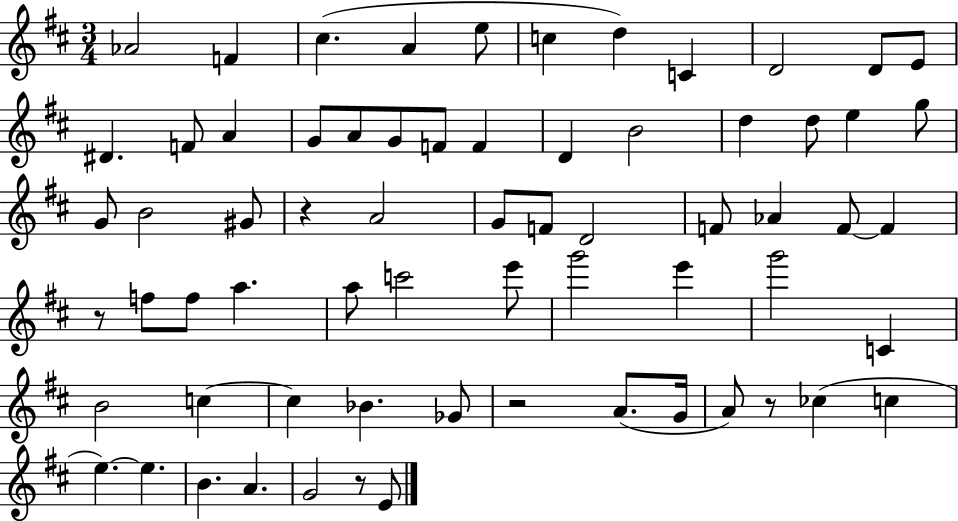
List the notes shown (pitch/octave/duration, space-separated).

Ab4/h F4/q C#5/q. A4/q E5/e C5/q D5/q C4/q D4/h D4/e E4/e D#4/q. F4/e A4/q G4/e A4/e G4/e F4/e F4/q D4/q B4/h D5/q D5/e E5/q G5/e G4/e B4/h G#4/e R/q A4/h G4/e F4/e D4/h F4/e Ab4/q F4/e F4/q R/e F5/e F5/e A5/q. A5/e C6/h E6/e G6/h E6/q G6/h C4/q B4/h C5/q C5/q Bb4/q. Gb4/e R/h A4/e. G4/s A4/e R/e Cb5/q C5/q E5/q. E5/q. B4/q. A4/q. G4/h R/e E4/e